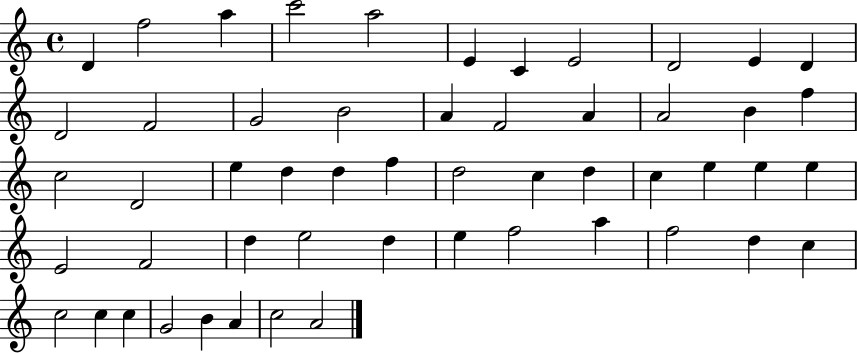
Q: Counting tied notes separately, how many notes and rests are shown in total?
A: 53